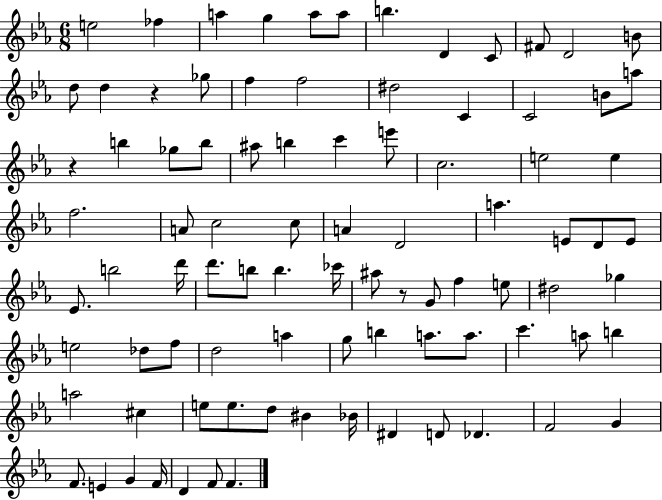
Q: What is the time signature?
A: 6/8